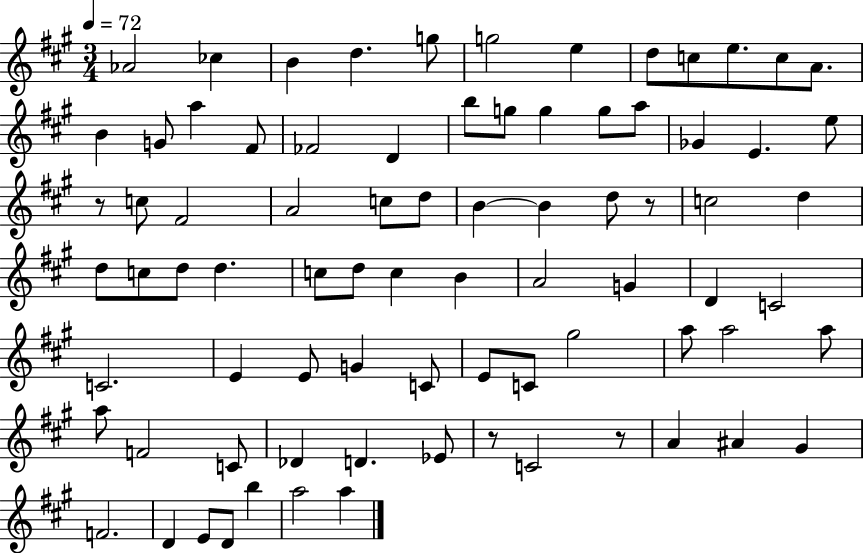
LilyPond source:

{
  \clef treble
  \numericTimeSignature
  \time 3/4
  \key a \major
  \tempo 4 = 72
  aes'2 ces''4 | b'4 d''4. g''8 | g''2 e''4 | d''8 c''8 e''8. c''8 a'8. | \break b'4 g'8 a''4 fis'8 | fes'2 d'4 | b''8 g''8 g''4 g''8 a''8 | ges'4 e'4. e''8 | \break r8 c''8 fis'2 | a'2 c''8 d''8 | b'4~ b'4 d''8 r8 | c''2 d''4 | \break d''8 c''8 d''8 d''4. | c''8 d''8 c''4 b'4 | a'2 g'4 | d'4 c'2 | \break c'2. | e'4 e'8 g'4 c'8 | e'8 c'8 gis''2 | a''8 a''2 a''8 | \break a''8 f'2 c'8 | des'4 d'4. ees'8 | r8 c'2 r8 | a'4 ais'4 gis'4 | \break f'2. | d'4 e'8 d'8 b''4 | a''2 a''4 | \bar "|."
}